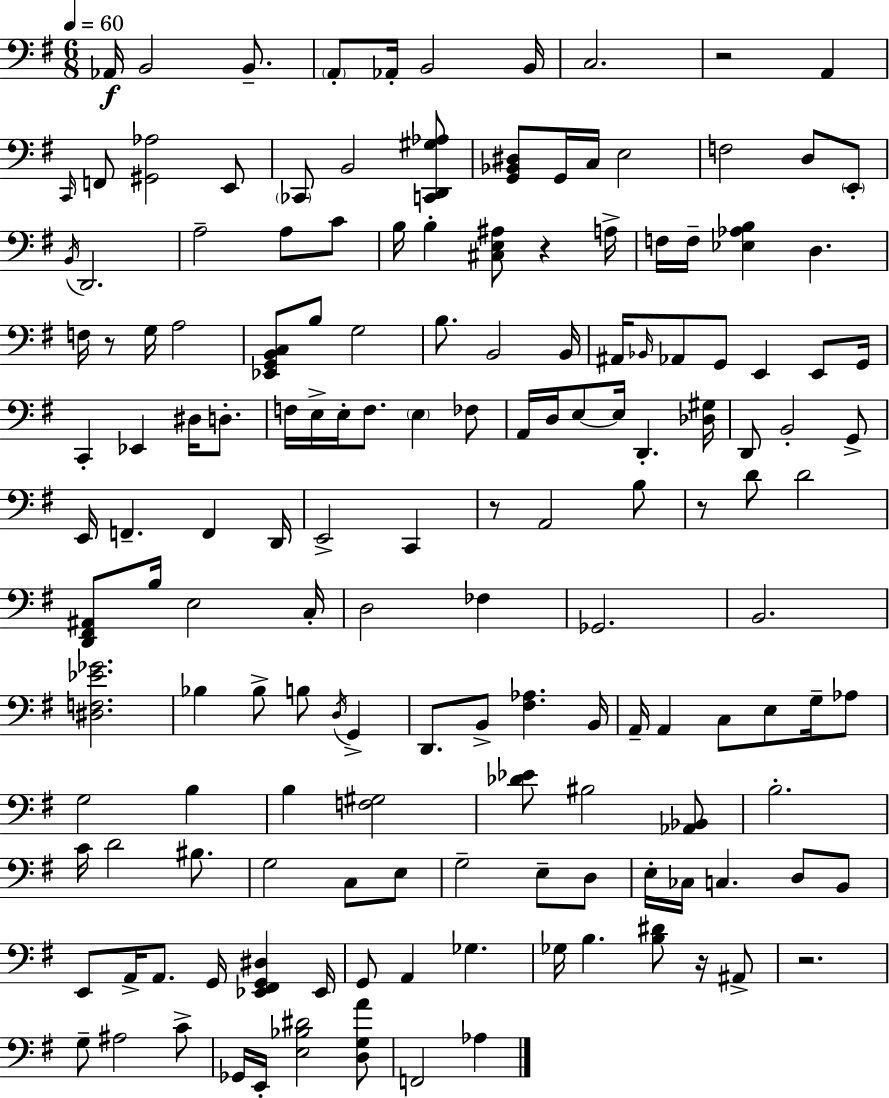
{
  \clef bass
  \numericTimeSignature
  \time 6/8
  \key g \major
  \tempo 4 = 60
  aes,16\f b,2 b,8.-- | \parenthesize a,8-. aes,16-. b,2 b,16 | c2. | r2 a,4 | \break \grace { c,16 } f,8 <gis, aes>2 e,8 | \parenthesize ces,8 b,2 <c, d, gis aes>8 | <g, bes, dis>8 g,16 c16 e2 | f2 d8 \parenthesize e,8-. | \break \acciaccatura { b,16 } d,2. | a2-- a8 c'8 | b16 b4-. <cis e ais>8 r4 a16-> | f16 f16-- <ees aes b>4 d4. | \break f16 r8 g16 a2 | <ees, g, b, c>8 b8 g2 | b8. b,2 b,16 | ais,16 \grace { bes,16 } aes,8 g,8 e,4 e,8 g,16 | \break c,4-. ees,4 dis16 d8.-. | f16 e16-> e16-. f8. \parenthesize e4 fes8 | a,16 d16 e8~ e16 d,4.-. <des gis>16 | d,8 b,2-. g,8-> | \break e,16 f,4.-- f,4 d,16 | e,2-> c,4 | r8 a,2 b8 | r8 d'8 d'2 | \break <d, fis, ais,>8 b16 e2 c16-. | d2 fes4 | ges,2. | b,2. | \break <dis f ees' ges'>2. | bes4 bes8-> b8 \acciaccatura { d16 } g,4-> | d,8. b,8-> <fis aes>4. b,16 | a,16-- a,4 c8 e8 g16-- aes8 | \break g2 b4 | b4 <f gis>2 | <des' ees'>8 bis2 <aes, bes,>8 | b2.-. | \break c'16 d'2 bis8. | g2 c8 e8 | g2-- e8-- d8 | e16-. ces16 c4. d8 b,8 | \break e,8 a,16-> a,8. g,16 <ees, fis, g, dis>4 ees,16 | g,8 a,4 ges4. | ges16 b4. <b dis'>8 r16 ais,8-> | r2. | \break g8-- ais2 c'8-> | ges,16 e,16-. <e bes dis'>2 <d g a'>8 | f,2 aes4 | \bar "|."
}